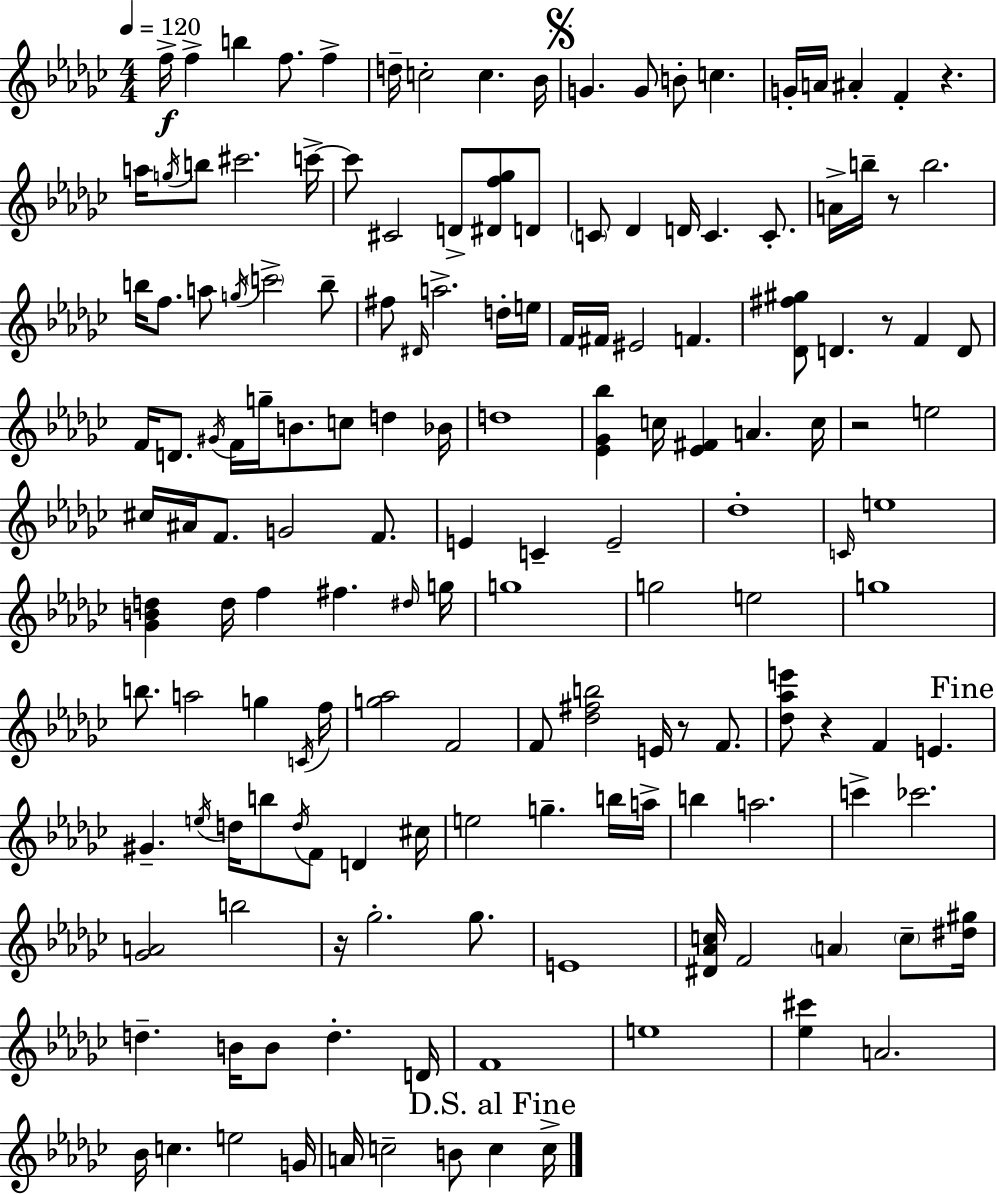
{
  \clef treble
  \numericTimeSignature
  \time 4/4
  \key ees \minor
  \tempo 4 = 120
  f''16->\f f''4-> b''4 f''8. f''4-> | d''16-- c''2-. c''4. bes'16 | \mark \markup { \musicglyph "scripts.segno" } g'4. g'8 b'8-. c''4. | g'16-. a'16 ais'4-. f'4-. r4. | \break a''16 \acciaccatura { g''16 } b''8 cis'''2. c'''16->~ | c'''8 cis'2 d'8-> <dis' f'' ges''>8 d'8 | \parenthesize c'8 des'4 d'16 c'4. c'8.-. | a'16-> b''16-- r8 b''2. | \break b''16 f''8. a''8 \acciaccatura { g''16 } \parenthesize c'''2-> b''8-- | fis''8 \grace { dis'16 } a''2.-> d''16-. e''16 | f'16 fis'16 eis'2 f'4. | <des' fis'' gis''>8 d'4. r8 f'4 d'8 | \break f'16 d'8. \acciaccatura { gis'16 } f'16 g''16-- b'8. c''8 d''4 bes'16 | d''1 | <ees' ges' bes''>4 c''16 <ees' fis'>4 a'4. c''16 | r2 e''2 | \break cis''16 ais'16 f'8. g'2 f'8. | e'4 c'4-- e'2-- | des''1-. | \grace { c'16 } e''1 | \break <ges' b' d''>4 d''16 f''4 fis''4. \grace { dis''16 } g''16 | g''1 | g''2 e''2 | g''1 | \break b''8. a''2 g''4 \acciaccatura { c'16 } f''16 | <g'' aes''>2 f'2 | f'8 <des'' fis'' b''>2 e'16 r8 f'8. | <des'' aes'' e'''>8 r4 f'4 e'4. | \break \once \override Score.RehearsalMark.break-visibility = #begin-of-line-invisible \once \override Score.RehearsalMark.self-alignment-X = #RIGHT \mark "Fine" gis'4.-- \acciaccatura { e''16 } d''16 b''8 \acciaccatura { d''16 } f'8 d'4 cis''16 | e''2 g''4.-- b''16 a''16-> | b''4 a''2. | c'''4-> ces'''2. | \break <ges' a'>2 b''2 | r16 ges''2.-. ges''8. | e'1 | <dis' aes' c''>16 f'2 \parenthesize a'4 \parenthesize c''8-- <dis'' gis''>16 | \break d''4.-- b'16 b'8 d''4.-. d'16 | f'1 | e''1 | <ees'' cis'''>4 a'2. | \break bes'16 c''4. e''2 g'16 | a'16 c''2-- b'8 c''4 c''16-> | \once \override Score.RehearsalMark.break-visibility = #begin-of-line-invisible \once \override Score.RehearsalMark.self-alignment-X = #RIGHT \mark "D.S. al Fine" \bar "|."
}